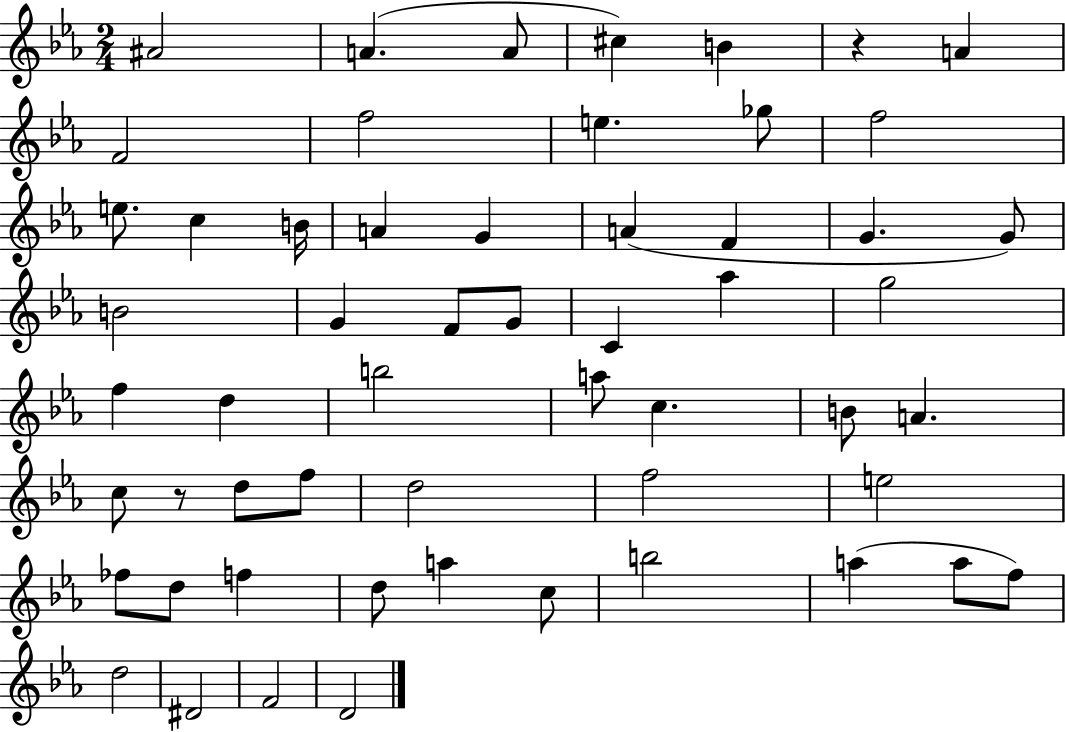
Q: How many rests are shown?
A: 2